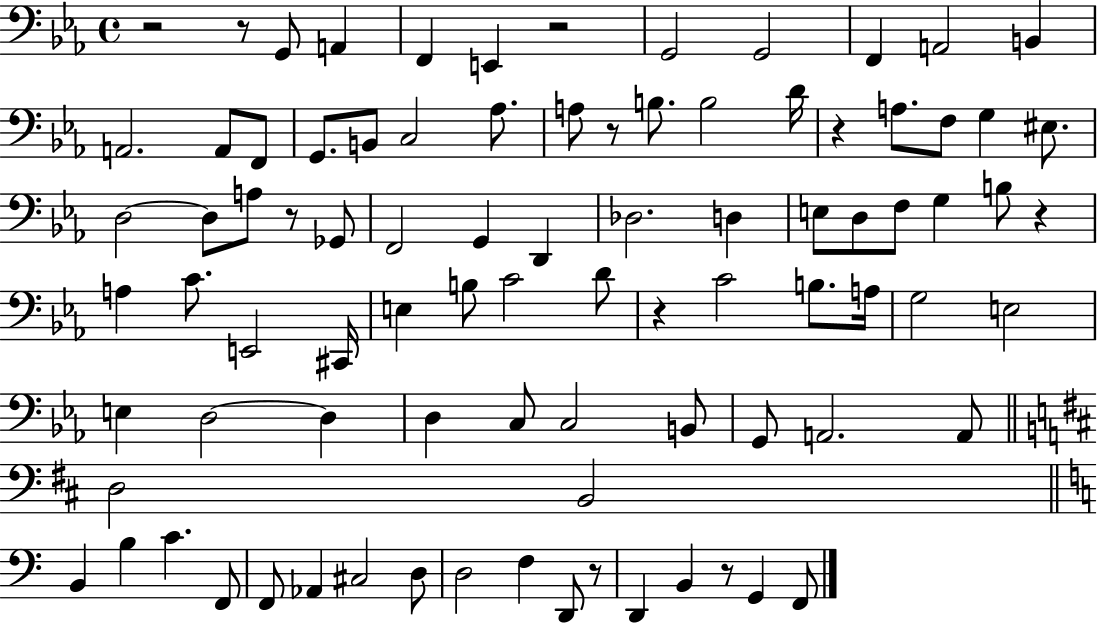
R/h R/e G2/e A2/q F2/q E2/q R/h G2/h G2/h F2/q A2/h B2/q A2/h. A2/e F2/e G2/e. B2/e C3/h Ab3/e. A3/e R/e B3/e. B3/h D4/s R/q A3/e. F3/e G3/q E#3/e. D3/h D3/e A3/e R/e Gb2/e F2/h G2/q D2/q Db3/h. D3/q E3/e D3/e F3/e G3/q B3/e R/q A3/q C4/e. E2/h C#2/s E3/q B3/e C4/h D4/e R/q C4/h B3/e. A3/s G3/h E3/h E3/q D3/h D3/q D3/q C3/e C3/h B2/e G2/e A2/h. A2/e D3/h B2/h B2/q B3/q C4/q. F2/e F2/e Ab2/q C#3/h D3/e D3/h F3/q D2/e R/e D2/q B2/q R/e G2/q F2/e